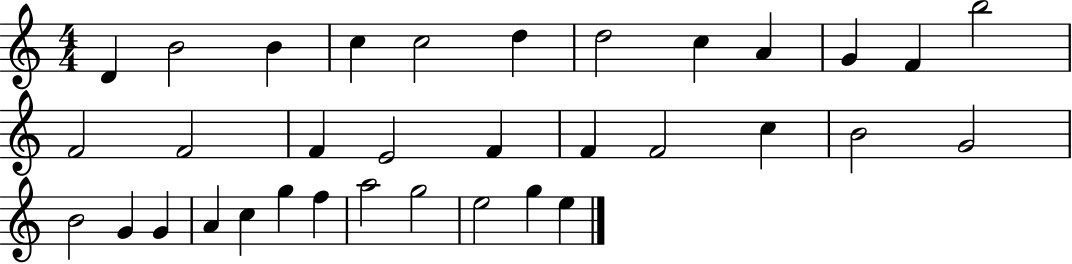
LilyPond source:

{
  \clef treble
  \numericTimeSignature
  \time 4/4
  \key c \major
  d'4 b'2 b'4 | c''4 c''2 d''4 | d''2 c''4 a'4 | g'4 f'4 b''2 | \break f'2 f'2 | f'4 e'2 f'4 | f'4 f'2 c''4 | b'2 g'2 | \break b'2 g'4 g'4 | a'4 c''4 g''4 f''4 | a''2 g''2 | e''2 g''4 e''4 | \break \bar "|."
}